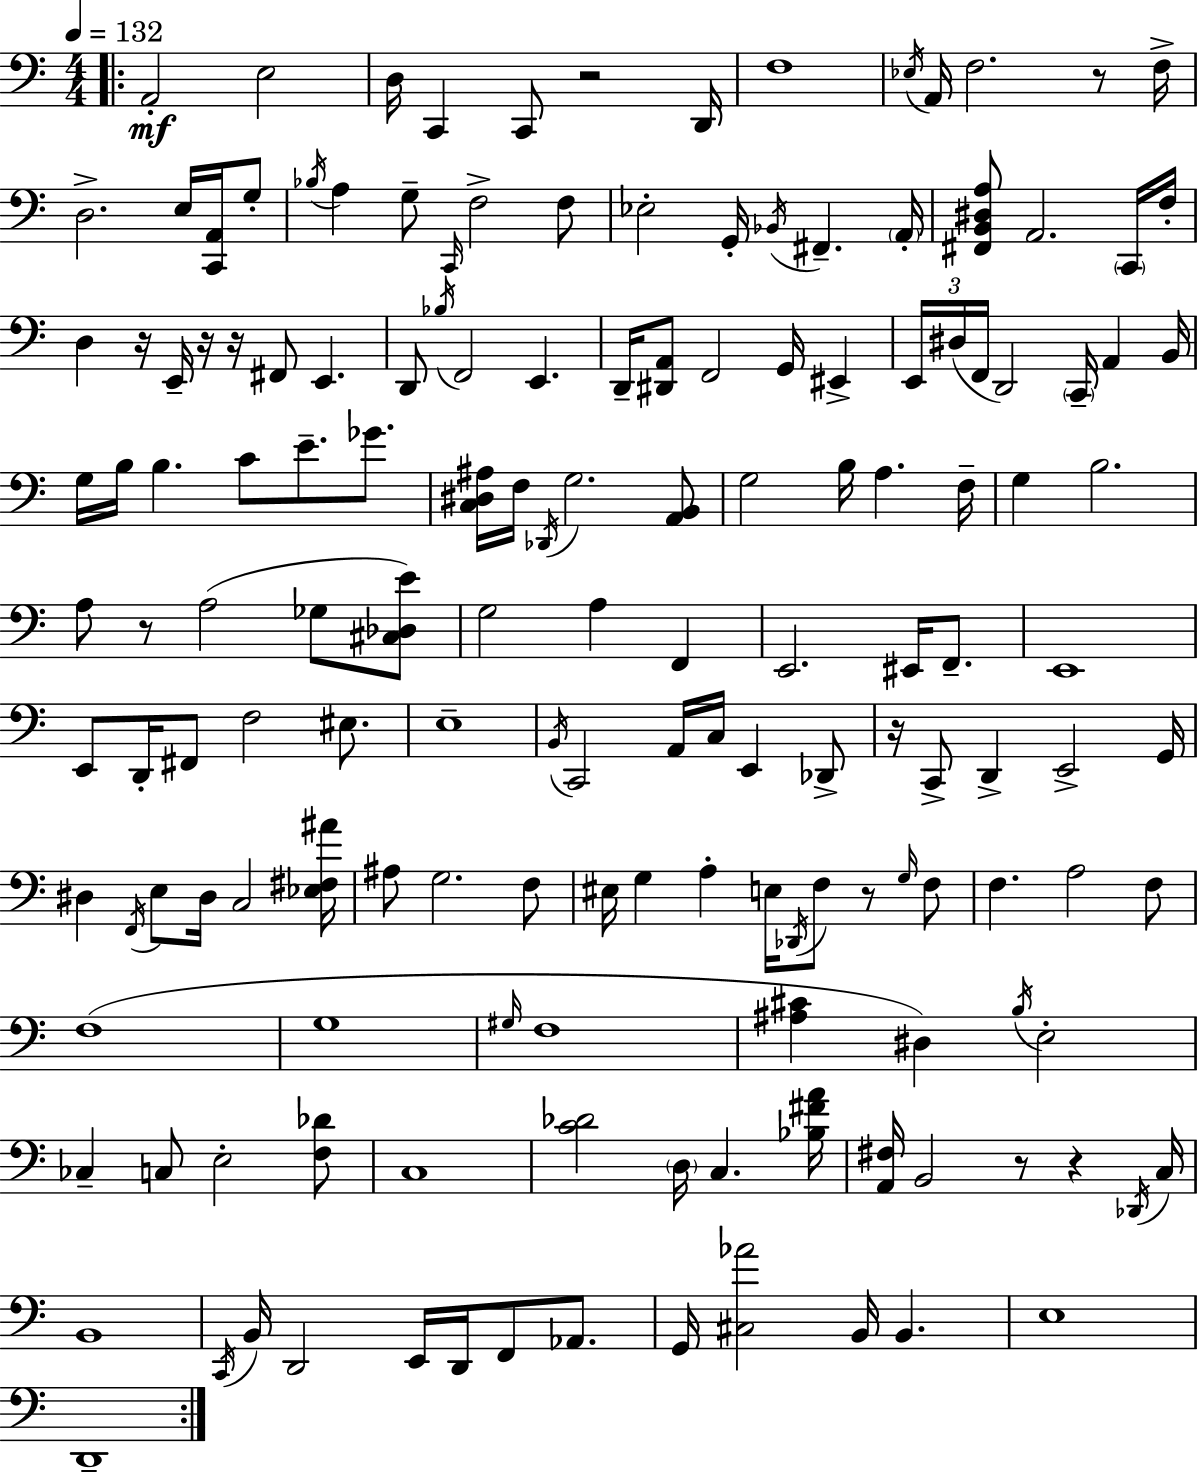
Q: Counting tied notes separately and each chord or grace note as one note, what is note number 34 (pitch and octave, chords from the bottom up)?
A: E2